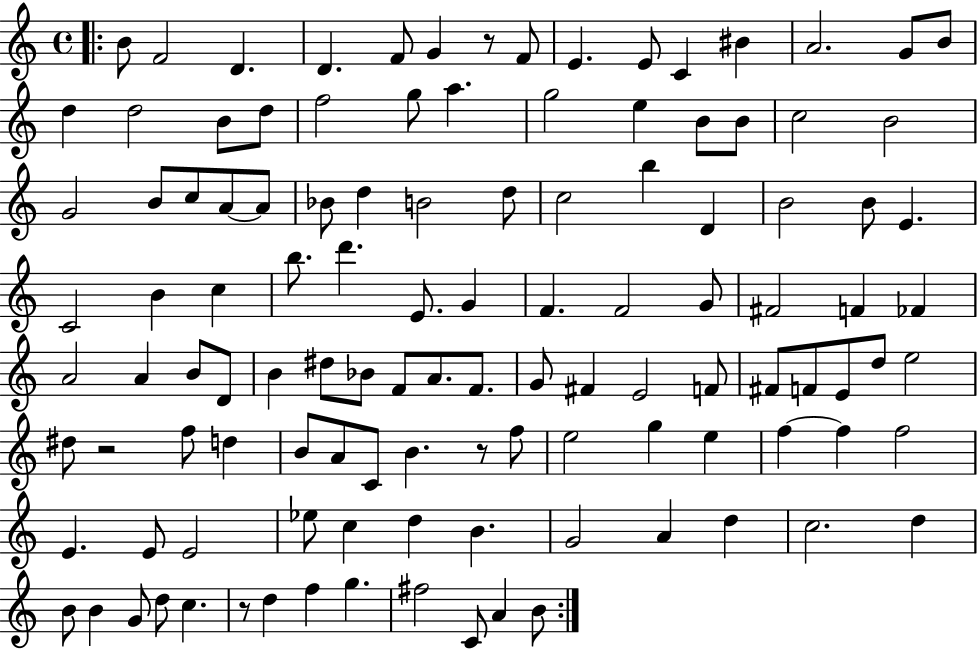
B4/e F4/h D4/q. D4/q. F4/e G4/q R/e F4/e E4/q. E4/e C4/q B#4/q A4/h. G4/e B4/e D5/q D5/h B4/e D5/e F5/h G5/e A5/q. G5/h E5/q B4/e B4/e C5/h B4/h G4/h B4/e C5/e A4/e A4/e Bb4/e D5/q B4/h D5/e C5/h B5/q D4/q B4/h B4/e E4/q. C4/h B4/q C5/q B5/e. D6/q. E4/e. G4/q F4/q. F4/h G4/e F#4/h F4/q Fb4/q A4/h A4/q B4/e D4/e B4/q D#5/e Bb4/e F4/e A4/e. F4/e. G4/e F#4/q E4/h F4/e F#4/e F4/e E4/e D5/e E5/h D#5/e R/h F5/e D5/q B4/e A4/e C4/e B4/q. R/e F5/e E5/h G5/q E5/q F5/q F5/q F5/h E4/q. E4/e E4/h Eb5/e C5/q D5/q B4/q. G4/h A4/q D5/q C5/h. D5/q B4/e B4/q G4/e D5/e C5/q. R/e D5/q F5/q G5/q. F#5/h C4/e A4/q B4/e